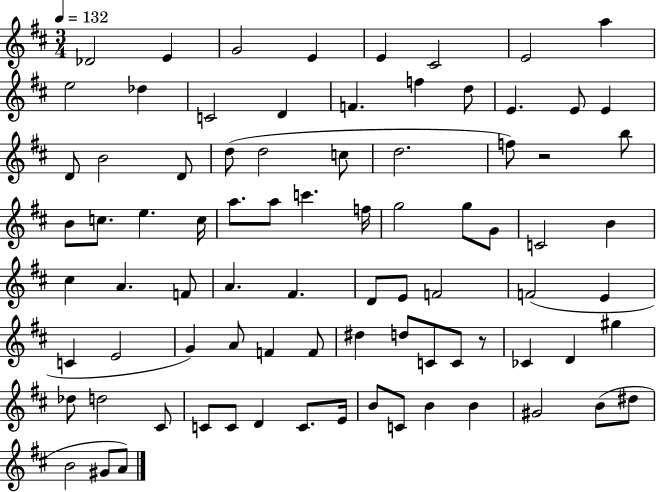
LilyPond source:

{
  \clef treble
  \numericTimeSignature
  \time 3/4
  \key d \major
  \tempo 4 = 132
  des'2 e'4 | g'2 e'4 | e'4 cis'2 | e'2 a''4 | \break e''2 des''4 | c'2 d'4 | f'4. f''4 d''8 | e'4. e'8 e'4 | \break d'8 b'2 d'8 | d''8( d''2 c''8 | d''2. | f''8) r2 b''8 | \break b'8 c''8. e''4. c''16 | a''8. a''8 c'''4. f''16 | g''2 g''8 g'8 | c'2 b'4 | \break cis''4 a'4. f'8 | a'4. fis'4. | d'8 e'8 f'2 | f'2( e'4 | \break c'4 e'2 | g'4) a'8 f'4 f'8 | dis''4 d''8 c'8 c'8 r8 | ces'4 d'4 gis''4 | \break des''8 d''2 cis'8 | c'8 c'8 d'4 c'8. e'16 | b'8 c'8 b'4 b'4 | gis'2 b'8( dis''8 | \break b'2 gis'8 a'8) | \bar "|."
}